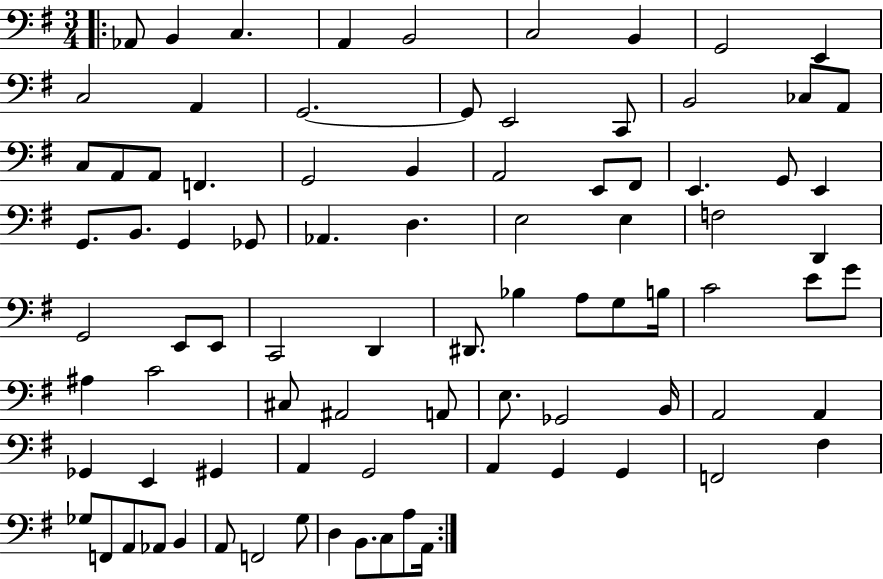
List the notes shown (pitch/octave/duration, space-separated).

Ab2/e B2/q C3/q. A2/q B2/h C3/h B2/q G2/h E2/q C3/h A2/q G2/h. G2/e E2/h C2/e B2/h Cb3/e A2/e C3/e A2/e A2/e F2/q. G2/h B2/q A2/h E2/e F#2/e E2/q. G2/e E2/q G2/e. B2/e. G2/q Gb2/e Ab2/q. D3/q. E3/h E3/q F3/h D2/q G2/h E2/e E2/e C2/h D2/q D#2/e. Bb3/q A3/e G3/e B3/s C4/h E4/e G4/e A#3/q C4/h C#3/e A#2/h A2/e E3/e. Gb2/h B2/s A2/h A2/q Gb2/q E2/q G#2/q A2/q G2/h A2/q G2/q G2/q F2/h F#3/q Gb3/e F2/e A2/e Ab2/e B2/q A2/e F2/h G3/e D3/q B2/e. C3/e A3/e A2/s